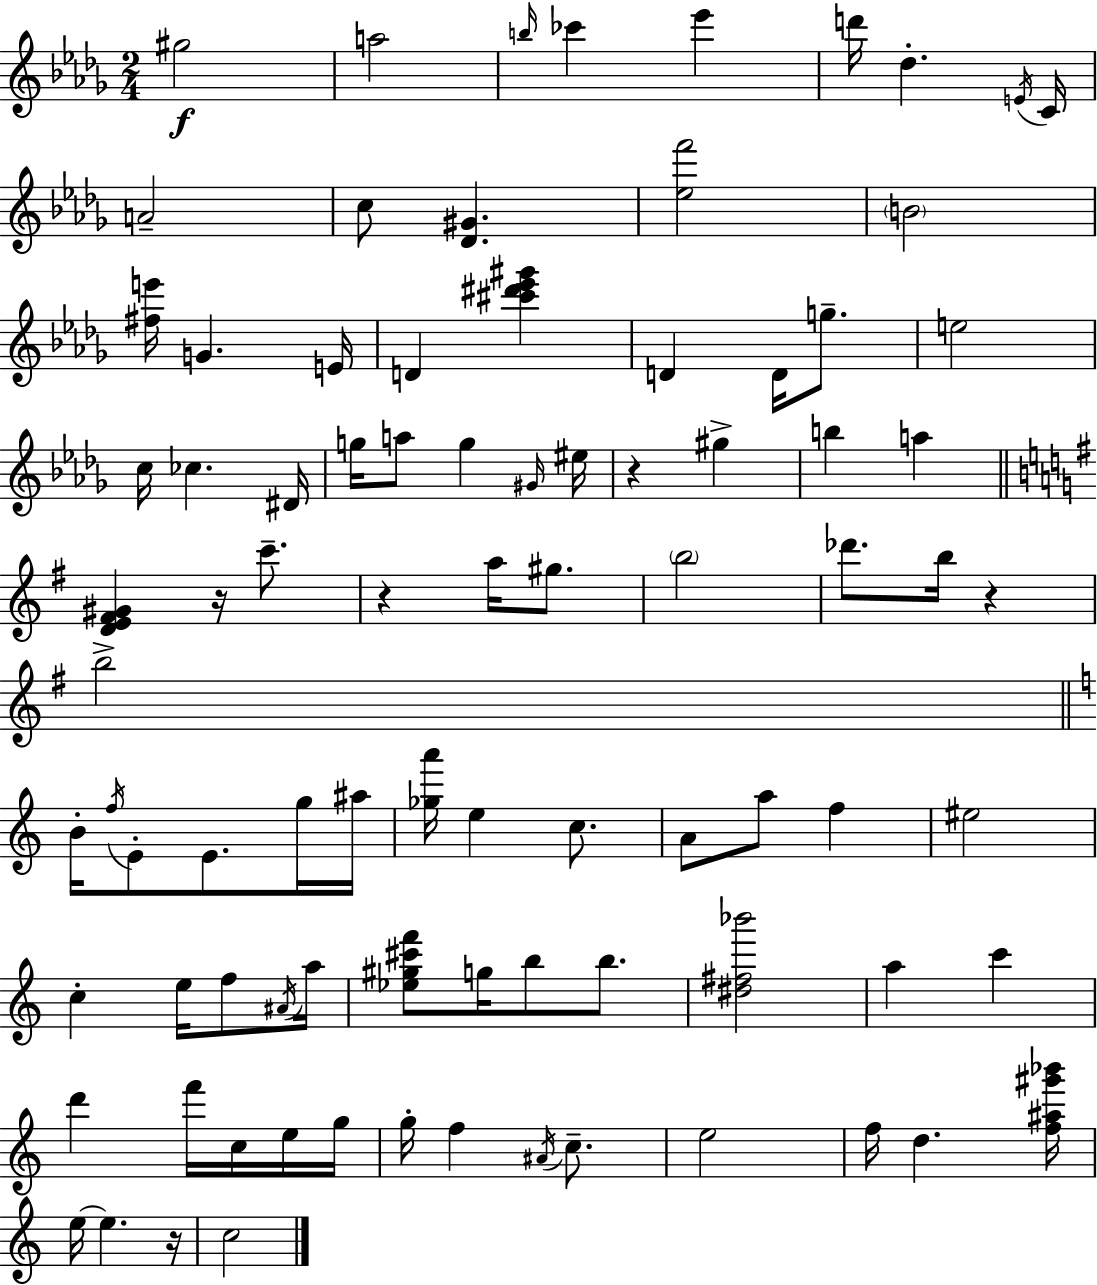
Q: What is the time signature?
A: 2/4